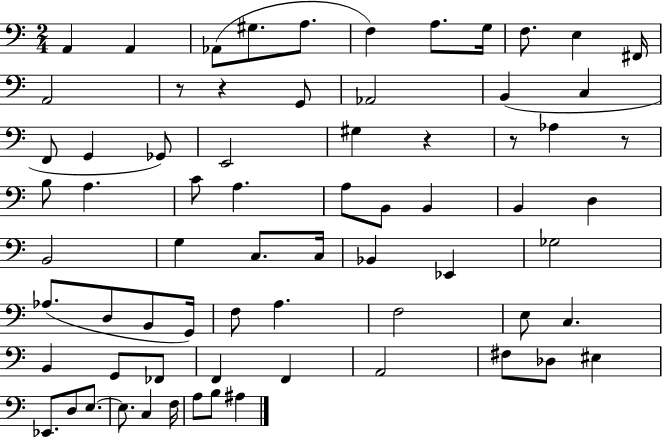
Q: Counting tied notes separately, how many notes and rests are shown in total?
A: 70